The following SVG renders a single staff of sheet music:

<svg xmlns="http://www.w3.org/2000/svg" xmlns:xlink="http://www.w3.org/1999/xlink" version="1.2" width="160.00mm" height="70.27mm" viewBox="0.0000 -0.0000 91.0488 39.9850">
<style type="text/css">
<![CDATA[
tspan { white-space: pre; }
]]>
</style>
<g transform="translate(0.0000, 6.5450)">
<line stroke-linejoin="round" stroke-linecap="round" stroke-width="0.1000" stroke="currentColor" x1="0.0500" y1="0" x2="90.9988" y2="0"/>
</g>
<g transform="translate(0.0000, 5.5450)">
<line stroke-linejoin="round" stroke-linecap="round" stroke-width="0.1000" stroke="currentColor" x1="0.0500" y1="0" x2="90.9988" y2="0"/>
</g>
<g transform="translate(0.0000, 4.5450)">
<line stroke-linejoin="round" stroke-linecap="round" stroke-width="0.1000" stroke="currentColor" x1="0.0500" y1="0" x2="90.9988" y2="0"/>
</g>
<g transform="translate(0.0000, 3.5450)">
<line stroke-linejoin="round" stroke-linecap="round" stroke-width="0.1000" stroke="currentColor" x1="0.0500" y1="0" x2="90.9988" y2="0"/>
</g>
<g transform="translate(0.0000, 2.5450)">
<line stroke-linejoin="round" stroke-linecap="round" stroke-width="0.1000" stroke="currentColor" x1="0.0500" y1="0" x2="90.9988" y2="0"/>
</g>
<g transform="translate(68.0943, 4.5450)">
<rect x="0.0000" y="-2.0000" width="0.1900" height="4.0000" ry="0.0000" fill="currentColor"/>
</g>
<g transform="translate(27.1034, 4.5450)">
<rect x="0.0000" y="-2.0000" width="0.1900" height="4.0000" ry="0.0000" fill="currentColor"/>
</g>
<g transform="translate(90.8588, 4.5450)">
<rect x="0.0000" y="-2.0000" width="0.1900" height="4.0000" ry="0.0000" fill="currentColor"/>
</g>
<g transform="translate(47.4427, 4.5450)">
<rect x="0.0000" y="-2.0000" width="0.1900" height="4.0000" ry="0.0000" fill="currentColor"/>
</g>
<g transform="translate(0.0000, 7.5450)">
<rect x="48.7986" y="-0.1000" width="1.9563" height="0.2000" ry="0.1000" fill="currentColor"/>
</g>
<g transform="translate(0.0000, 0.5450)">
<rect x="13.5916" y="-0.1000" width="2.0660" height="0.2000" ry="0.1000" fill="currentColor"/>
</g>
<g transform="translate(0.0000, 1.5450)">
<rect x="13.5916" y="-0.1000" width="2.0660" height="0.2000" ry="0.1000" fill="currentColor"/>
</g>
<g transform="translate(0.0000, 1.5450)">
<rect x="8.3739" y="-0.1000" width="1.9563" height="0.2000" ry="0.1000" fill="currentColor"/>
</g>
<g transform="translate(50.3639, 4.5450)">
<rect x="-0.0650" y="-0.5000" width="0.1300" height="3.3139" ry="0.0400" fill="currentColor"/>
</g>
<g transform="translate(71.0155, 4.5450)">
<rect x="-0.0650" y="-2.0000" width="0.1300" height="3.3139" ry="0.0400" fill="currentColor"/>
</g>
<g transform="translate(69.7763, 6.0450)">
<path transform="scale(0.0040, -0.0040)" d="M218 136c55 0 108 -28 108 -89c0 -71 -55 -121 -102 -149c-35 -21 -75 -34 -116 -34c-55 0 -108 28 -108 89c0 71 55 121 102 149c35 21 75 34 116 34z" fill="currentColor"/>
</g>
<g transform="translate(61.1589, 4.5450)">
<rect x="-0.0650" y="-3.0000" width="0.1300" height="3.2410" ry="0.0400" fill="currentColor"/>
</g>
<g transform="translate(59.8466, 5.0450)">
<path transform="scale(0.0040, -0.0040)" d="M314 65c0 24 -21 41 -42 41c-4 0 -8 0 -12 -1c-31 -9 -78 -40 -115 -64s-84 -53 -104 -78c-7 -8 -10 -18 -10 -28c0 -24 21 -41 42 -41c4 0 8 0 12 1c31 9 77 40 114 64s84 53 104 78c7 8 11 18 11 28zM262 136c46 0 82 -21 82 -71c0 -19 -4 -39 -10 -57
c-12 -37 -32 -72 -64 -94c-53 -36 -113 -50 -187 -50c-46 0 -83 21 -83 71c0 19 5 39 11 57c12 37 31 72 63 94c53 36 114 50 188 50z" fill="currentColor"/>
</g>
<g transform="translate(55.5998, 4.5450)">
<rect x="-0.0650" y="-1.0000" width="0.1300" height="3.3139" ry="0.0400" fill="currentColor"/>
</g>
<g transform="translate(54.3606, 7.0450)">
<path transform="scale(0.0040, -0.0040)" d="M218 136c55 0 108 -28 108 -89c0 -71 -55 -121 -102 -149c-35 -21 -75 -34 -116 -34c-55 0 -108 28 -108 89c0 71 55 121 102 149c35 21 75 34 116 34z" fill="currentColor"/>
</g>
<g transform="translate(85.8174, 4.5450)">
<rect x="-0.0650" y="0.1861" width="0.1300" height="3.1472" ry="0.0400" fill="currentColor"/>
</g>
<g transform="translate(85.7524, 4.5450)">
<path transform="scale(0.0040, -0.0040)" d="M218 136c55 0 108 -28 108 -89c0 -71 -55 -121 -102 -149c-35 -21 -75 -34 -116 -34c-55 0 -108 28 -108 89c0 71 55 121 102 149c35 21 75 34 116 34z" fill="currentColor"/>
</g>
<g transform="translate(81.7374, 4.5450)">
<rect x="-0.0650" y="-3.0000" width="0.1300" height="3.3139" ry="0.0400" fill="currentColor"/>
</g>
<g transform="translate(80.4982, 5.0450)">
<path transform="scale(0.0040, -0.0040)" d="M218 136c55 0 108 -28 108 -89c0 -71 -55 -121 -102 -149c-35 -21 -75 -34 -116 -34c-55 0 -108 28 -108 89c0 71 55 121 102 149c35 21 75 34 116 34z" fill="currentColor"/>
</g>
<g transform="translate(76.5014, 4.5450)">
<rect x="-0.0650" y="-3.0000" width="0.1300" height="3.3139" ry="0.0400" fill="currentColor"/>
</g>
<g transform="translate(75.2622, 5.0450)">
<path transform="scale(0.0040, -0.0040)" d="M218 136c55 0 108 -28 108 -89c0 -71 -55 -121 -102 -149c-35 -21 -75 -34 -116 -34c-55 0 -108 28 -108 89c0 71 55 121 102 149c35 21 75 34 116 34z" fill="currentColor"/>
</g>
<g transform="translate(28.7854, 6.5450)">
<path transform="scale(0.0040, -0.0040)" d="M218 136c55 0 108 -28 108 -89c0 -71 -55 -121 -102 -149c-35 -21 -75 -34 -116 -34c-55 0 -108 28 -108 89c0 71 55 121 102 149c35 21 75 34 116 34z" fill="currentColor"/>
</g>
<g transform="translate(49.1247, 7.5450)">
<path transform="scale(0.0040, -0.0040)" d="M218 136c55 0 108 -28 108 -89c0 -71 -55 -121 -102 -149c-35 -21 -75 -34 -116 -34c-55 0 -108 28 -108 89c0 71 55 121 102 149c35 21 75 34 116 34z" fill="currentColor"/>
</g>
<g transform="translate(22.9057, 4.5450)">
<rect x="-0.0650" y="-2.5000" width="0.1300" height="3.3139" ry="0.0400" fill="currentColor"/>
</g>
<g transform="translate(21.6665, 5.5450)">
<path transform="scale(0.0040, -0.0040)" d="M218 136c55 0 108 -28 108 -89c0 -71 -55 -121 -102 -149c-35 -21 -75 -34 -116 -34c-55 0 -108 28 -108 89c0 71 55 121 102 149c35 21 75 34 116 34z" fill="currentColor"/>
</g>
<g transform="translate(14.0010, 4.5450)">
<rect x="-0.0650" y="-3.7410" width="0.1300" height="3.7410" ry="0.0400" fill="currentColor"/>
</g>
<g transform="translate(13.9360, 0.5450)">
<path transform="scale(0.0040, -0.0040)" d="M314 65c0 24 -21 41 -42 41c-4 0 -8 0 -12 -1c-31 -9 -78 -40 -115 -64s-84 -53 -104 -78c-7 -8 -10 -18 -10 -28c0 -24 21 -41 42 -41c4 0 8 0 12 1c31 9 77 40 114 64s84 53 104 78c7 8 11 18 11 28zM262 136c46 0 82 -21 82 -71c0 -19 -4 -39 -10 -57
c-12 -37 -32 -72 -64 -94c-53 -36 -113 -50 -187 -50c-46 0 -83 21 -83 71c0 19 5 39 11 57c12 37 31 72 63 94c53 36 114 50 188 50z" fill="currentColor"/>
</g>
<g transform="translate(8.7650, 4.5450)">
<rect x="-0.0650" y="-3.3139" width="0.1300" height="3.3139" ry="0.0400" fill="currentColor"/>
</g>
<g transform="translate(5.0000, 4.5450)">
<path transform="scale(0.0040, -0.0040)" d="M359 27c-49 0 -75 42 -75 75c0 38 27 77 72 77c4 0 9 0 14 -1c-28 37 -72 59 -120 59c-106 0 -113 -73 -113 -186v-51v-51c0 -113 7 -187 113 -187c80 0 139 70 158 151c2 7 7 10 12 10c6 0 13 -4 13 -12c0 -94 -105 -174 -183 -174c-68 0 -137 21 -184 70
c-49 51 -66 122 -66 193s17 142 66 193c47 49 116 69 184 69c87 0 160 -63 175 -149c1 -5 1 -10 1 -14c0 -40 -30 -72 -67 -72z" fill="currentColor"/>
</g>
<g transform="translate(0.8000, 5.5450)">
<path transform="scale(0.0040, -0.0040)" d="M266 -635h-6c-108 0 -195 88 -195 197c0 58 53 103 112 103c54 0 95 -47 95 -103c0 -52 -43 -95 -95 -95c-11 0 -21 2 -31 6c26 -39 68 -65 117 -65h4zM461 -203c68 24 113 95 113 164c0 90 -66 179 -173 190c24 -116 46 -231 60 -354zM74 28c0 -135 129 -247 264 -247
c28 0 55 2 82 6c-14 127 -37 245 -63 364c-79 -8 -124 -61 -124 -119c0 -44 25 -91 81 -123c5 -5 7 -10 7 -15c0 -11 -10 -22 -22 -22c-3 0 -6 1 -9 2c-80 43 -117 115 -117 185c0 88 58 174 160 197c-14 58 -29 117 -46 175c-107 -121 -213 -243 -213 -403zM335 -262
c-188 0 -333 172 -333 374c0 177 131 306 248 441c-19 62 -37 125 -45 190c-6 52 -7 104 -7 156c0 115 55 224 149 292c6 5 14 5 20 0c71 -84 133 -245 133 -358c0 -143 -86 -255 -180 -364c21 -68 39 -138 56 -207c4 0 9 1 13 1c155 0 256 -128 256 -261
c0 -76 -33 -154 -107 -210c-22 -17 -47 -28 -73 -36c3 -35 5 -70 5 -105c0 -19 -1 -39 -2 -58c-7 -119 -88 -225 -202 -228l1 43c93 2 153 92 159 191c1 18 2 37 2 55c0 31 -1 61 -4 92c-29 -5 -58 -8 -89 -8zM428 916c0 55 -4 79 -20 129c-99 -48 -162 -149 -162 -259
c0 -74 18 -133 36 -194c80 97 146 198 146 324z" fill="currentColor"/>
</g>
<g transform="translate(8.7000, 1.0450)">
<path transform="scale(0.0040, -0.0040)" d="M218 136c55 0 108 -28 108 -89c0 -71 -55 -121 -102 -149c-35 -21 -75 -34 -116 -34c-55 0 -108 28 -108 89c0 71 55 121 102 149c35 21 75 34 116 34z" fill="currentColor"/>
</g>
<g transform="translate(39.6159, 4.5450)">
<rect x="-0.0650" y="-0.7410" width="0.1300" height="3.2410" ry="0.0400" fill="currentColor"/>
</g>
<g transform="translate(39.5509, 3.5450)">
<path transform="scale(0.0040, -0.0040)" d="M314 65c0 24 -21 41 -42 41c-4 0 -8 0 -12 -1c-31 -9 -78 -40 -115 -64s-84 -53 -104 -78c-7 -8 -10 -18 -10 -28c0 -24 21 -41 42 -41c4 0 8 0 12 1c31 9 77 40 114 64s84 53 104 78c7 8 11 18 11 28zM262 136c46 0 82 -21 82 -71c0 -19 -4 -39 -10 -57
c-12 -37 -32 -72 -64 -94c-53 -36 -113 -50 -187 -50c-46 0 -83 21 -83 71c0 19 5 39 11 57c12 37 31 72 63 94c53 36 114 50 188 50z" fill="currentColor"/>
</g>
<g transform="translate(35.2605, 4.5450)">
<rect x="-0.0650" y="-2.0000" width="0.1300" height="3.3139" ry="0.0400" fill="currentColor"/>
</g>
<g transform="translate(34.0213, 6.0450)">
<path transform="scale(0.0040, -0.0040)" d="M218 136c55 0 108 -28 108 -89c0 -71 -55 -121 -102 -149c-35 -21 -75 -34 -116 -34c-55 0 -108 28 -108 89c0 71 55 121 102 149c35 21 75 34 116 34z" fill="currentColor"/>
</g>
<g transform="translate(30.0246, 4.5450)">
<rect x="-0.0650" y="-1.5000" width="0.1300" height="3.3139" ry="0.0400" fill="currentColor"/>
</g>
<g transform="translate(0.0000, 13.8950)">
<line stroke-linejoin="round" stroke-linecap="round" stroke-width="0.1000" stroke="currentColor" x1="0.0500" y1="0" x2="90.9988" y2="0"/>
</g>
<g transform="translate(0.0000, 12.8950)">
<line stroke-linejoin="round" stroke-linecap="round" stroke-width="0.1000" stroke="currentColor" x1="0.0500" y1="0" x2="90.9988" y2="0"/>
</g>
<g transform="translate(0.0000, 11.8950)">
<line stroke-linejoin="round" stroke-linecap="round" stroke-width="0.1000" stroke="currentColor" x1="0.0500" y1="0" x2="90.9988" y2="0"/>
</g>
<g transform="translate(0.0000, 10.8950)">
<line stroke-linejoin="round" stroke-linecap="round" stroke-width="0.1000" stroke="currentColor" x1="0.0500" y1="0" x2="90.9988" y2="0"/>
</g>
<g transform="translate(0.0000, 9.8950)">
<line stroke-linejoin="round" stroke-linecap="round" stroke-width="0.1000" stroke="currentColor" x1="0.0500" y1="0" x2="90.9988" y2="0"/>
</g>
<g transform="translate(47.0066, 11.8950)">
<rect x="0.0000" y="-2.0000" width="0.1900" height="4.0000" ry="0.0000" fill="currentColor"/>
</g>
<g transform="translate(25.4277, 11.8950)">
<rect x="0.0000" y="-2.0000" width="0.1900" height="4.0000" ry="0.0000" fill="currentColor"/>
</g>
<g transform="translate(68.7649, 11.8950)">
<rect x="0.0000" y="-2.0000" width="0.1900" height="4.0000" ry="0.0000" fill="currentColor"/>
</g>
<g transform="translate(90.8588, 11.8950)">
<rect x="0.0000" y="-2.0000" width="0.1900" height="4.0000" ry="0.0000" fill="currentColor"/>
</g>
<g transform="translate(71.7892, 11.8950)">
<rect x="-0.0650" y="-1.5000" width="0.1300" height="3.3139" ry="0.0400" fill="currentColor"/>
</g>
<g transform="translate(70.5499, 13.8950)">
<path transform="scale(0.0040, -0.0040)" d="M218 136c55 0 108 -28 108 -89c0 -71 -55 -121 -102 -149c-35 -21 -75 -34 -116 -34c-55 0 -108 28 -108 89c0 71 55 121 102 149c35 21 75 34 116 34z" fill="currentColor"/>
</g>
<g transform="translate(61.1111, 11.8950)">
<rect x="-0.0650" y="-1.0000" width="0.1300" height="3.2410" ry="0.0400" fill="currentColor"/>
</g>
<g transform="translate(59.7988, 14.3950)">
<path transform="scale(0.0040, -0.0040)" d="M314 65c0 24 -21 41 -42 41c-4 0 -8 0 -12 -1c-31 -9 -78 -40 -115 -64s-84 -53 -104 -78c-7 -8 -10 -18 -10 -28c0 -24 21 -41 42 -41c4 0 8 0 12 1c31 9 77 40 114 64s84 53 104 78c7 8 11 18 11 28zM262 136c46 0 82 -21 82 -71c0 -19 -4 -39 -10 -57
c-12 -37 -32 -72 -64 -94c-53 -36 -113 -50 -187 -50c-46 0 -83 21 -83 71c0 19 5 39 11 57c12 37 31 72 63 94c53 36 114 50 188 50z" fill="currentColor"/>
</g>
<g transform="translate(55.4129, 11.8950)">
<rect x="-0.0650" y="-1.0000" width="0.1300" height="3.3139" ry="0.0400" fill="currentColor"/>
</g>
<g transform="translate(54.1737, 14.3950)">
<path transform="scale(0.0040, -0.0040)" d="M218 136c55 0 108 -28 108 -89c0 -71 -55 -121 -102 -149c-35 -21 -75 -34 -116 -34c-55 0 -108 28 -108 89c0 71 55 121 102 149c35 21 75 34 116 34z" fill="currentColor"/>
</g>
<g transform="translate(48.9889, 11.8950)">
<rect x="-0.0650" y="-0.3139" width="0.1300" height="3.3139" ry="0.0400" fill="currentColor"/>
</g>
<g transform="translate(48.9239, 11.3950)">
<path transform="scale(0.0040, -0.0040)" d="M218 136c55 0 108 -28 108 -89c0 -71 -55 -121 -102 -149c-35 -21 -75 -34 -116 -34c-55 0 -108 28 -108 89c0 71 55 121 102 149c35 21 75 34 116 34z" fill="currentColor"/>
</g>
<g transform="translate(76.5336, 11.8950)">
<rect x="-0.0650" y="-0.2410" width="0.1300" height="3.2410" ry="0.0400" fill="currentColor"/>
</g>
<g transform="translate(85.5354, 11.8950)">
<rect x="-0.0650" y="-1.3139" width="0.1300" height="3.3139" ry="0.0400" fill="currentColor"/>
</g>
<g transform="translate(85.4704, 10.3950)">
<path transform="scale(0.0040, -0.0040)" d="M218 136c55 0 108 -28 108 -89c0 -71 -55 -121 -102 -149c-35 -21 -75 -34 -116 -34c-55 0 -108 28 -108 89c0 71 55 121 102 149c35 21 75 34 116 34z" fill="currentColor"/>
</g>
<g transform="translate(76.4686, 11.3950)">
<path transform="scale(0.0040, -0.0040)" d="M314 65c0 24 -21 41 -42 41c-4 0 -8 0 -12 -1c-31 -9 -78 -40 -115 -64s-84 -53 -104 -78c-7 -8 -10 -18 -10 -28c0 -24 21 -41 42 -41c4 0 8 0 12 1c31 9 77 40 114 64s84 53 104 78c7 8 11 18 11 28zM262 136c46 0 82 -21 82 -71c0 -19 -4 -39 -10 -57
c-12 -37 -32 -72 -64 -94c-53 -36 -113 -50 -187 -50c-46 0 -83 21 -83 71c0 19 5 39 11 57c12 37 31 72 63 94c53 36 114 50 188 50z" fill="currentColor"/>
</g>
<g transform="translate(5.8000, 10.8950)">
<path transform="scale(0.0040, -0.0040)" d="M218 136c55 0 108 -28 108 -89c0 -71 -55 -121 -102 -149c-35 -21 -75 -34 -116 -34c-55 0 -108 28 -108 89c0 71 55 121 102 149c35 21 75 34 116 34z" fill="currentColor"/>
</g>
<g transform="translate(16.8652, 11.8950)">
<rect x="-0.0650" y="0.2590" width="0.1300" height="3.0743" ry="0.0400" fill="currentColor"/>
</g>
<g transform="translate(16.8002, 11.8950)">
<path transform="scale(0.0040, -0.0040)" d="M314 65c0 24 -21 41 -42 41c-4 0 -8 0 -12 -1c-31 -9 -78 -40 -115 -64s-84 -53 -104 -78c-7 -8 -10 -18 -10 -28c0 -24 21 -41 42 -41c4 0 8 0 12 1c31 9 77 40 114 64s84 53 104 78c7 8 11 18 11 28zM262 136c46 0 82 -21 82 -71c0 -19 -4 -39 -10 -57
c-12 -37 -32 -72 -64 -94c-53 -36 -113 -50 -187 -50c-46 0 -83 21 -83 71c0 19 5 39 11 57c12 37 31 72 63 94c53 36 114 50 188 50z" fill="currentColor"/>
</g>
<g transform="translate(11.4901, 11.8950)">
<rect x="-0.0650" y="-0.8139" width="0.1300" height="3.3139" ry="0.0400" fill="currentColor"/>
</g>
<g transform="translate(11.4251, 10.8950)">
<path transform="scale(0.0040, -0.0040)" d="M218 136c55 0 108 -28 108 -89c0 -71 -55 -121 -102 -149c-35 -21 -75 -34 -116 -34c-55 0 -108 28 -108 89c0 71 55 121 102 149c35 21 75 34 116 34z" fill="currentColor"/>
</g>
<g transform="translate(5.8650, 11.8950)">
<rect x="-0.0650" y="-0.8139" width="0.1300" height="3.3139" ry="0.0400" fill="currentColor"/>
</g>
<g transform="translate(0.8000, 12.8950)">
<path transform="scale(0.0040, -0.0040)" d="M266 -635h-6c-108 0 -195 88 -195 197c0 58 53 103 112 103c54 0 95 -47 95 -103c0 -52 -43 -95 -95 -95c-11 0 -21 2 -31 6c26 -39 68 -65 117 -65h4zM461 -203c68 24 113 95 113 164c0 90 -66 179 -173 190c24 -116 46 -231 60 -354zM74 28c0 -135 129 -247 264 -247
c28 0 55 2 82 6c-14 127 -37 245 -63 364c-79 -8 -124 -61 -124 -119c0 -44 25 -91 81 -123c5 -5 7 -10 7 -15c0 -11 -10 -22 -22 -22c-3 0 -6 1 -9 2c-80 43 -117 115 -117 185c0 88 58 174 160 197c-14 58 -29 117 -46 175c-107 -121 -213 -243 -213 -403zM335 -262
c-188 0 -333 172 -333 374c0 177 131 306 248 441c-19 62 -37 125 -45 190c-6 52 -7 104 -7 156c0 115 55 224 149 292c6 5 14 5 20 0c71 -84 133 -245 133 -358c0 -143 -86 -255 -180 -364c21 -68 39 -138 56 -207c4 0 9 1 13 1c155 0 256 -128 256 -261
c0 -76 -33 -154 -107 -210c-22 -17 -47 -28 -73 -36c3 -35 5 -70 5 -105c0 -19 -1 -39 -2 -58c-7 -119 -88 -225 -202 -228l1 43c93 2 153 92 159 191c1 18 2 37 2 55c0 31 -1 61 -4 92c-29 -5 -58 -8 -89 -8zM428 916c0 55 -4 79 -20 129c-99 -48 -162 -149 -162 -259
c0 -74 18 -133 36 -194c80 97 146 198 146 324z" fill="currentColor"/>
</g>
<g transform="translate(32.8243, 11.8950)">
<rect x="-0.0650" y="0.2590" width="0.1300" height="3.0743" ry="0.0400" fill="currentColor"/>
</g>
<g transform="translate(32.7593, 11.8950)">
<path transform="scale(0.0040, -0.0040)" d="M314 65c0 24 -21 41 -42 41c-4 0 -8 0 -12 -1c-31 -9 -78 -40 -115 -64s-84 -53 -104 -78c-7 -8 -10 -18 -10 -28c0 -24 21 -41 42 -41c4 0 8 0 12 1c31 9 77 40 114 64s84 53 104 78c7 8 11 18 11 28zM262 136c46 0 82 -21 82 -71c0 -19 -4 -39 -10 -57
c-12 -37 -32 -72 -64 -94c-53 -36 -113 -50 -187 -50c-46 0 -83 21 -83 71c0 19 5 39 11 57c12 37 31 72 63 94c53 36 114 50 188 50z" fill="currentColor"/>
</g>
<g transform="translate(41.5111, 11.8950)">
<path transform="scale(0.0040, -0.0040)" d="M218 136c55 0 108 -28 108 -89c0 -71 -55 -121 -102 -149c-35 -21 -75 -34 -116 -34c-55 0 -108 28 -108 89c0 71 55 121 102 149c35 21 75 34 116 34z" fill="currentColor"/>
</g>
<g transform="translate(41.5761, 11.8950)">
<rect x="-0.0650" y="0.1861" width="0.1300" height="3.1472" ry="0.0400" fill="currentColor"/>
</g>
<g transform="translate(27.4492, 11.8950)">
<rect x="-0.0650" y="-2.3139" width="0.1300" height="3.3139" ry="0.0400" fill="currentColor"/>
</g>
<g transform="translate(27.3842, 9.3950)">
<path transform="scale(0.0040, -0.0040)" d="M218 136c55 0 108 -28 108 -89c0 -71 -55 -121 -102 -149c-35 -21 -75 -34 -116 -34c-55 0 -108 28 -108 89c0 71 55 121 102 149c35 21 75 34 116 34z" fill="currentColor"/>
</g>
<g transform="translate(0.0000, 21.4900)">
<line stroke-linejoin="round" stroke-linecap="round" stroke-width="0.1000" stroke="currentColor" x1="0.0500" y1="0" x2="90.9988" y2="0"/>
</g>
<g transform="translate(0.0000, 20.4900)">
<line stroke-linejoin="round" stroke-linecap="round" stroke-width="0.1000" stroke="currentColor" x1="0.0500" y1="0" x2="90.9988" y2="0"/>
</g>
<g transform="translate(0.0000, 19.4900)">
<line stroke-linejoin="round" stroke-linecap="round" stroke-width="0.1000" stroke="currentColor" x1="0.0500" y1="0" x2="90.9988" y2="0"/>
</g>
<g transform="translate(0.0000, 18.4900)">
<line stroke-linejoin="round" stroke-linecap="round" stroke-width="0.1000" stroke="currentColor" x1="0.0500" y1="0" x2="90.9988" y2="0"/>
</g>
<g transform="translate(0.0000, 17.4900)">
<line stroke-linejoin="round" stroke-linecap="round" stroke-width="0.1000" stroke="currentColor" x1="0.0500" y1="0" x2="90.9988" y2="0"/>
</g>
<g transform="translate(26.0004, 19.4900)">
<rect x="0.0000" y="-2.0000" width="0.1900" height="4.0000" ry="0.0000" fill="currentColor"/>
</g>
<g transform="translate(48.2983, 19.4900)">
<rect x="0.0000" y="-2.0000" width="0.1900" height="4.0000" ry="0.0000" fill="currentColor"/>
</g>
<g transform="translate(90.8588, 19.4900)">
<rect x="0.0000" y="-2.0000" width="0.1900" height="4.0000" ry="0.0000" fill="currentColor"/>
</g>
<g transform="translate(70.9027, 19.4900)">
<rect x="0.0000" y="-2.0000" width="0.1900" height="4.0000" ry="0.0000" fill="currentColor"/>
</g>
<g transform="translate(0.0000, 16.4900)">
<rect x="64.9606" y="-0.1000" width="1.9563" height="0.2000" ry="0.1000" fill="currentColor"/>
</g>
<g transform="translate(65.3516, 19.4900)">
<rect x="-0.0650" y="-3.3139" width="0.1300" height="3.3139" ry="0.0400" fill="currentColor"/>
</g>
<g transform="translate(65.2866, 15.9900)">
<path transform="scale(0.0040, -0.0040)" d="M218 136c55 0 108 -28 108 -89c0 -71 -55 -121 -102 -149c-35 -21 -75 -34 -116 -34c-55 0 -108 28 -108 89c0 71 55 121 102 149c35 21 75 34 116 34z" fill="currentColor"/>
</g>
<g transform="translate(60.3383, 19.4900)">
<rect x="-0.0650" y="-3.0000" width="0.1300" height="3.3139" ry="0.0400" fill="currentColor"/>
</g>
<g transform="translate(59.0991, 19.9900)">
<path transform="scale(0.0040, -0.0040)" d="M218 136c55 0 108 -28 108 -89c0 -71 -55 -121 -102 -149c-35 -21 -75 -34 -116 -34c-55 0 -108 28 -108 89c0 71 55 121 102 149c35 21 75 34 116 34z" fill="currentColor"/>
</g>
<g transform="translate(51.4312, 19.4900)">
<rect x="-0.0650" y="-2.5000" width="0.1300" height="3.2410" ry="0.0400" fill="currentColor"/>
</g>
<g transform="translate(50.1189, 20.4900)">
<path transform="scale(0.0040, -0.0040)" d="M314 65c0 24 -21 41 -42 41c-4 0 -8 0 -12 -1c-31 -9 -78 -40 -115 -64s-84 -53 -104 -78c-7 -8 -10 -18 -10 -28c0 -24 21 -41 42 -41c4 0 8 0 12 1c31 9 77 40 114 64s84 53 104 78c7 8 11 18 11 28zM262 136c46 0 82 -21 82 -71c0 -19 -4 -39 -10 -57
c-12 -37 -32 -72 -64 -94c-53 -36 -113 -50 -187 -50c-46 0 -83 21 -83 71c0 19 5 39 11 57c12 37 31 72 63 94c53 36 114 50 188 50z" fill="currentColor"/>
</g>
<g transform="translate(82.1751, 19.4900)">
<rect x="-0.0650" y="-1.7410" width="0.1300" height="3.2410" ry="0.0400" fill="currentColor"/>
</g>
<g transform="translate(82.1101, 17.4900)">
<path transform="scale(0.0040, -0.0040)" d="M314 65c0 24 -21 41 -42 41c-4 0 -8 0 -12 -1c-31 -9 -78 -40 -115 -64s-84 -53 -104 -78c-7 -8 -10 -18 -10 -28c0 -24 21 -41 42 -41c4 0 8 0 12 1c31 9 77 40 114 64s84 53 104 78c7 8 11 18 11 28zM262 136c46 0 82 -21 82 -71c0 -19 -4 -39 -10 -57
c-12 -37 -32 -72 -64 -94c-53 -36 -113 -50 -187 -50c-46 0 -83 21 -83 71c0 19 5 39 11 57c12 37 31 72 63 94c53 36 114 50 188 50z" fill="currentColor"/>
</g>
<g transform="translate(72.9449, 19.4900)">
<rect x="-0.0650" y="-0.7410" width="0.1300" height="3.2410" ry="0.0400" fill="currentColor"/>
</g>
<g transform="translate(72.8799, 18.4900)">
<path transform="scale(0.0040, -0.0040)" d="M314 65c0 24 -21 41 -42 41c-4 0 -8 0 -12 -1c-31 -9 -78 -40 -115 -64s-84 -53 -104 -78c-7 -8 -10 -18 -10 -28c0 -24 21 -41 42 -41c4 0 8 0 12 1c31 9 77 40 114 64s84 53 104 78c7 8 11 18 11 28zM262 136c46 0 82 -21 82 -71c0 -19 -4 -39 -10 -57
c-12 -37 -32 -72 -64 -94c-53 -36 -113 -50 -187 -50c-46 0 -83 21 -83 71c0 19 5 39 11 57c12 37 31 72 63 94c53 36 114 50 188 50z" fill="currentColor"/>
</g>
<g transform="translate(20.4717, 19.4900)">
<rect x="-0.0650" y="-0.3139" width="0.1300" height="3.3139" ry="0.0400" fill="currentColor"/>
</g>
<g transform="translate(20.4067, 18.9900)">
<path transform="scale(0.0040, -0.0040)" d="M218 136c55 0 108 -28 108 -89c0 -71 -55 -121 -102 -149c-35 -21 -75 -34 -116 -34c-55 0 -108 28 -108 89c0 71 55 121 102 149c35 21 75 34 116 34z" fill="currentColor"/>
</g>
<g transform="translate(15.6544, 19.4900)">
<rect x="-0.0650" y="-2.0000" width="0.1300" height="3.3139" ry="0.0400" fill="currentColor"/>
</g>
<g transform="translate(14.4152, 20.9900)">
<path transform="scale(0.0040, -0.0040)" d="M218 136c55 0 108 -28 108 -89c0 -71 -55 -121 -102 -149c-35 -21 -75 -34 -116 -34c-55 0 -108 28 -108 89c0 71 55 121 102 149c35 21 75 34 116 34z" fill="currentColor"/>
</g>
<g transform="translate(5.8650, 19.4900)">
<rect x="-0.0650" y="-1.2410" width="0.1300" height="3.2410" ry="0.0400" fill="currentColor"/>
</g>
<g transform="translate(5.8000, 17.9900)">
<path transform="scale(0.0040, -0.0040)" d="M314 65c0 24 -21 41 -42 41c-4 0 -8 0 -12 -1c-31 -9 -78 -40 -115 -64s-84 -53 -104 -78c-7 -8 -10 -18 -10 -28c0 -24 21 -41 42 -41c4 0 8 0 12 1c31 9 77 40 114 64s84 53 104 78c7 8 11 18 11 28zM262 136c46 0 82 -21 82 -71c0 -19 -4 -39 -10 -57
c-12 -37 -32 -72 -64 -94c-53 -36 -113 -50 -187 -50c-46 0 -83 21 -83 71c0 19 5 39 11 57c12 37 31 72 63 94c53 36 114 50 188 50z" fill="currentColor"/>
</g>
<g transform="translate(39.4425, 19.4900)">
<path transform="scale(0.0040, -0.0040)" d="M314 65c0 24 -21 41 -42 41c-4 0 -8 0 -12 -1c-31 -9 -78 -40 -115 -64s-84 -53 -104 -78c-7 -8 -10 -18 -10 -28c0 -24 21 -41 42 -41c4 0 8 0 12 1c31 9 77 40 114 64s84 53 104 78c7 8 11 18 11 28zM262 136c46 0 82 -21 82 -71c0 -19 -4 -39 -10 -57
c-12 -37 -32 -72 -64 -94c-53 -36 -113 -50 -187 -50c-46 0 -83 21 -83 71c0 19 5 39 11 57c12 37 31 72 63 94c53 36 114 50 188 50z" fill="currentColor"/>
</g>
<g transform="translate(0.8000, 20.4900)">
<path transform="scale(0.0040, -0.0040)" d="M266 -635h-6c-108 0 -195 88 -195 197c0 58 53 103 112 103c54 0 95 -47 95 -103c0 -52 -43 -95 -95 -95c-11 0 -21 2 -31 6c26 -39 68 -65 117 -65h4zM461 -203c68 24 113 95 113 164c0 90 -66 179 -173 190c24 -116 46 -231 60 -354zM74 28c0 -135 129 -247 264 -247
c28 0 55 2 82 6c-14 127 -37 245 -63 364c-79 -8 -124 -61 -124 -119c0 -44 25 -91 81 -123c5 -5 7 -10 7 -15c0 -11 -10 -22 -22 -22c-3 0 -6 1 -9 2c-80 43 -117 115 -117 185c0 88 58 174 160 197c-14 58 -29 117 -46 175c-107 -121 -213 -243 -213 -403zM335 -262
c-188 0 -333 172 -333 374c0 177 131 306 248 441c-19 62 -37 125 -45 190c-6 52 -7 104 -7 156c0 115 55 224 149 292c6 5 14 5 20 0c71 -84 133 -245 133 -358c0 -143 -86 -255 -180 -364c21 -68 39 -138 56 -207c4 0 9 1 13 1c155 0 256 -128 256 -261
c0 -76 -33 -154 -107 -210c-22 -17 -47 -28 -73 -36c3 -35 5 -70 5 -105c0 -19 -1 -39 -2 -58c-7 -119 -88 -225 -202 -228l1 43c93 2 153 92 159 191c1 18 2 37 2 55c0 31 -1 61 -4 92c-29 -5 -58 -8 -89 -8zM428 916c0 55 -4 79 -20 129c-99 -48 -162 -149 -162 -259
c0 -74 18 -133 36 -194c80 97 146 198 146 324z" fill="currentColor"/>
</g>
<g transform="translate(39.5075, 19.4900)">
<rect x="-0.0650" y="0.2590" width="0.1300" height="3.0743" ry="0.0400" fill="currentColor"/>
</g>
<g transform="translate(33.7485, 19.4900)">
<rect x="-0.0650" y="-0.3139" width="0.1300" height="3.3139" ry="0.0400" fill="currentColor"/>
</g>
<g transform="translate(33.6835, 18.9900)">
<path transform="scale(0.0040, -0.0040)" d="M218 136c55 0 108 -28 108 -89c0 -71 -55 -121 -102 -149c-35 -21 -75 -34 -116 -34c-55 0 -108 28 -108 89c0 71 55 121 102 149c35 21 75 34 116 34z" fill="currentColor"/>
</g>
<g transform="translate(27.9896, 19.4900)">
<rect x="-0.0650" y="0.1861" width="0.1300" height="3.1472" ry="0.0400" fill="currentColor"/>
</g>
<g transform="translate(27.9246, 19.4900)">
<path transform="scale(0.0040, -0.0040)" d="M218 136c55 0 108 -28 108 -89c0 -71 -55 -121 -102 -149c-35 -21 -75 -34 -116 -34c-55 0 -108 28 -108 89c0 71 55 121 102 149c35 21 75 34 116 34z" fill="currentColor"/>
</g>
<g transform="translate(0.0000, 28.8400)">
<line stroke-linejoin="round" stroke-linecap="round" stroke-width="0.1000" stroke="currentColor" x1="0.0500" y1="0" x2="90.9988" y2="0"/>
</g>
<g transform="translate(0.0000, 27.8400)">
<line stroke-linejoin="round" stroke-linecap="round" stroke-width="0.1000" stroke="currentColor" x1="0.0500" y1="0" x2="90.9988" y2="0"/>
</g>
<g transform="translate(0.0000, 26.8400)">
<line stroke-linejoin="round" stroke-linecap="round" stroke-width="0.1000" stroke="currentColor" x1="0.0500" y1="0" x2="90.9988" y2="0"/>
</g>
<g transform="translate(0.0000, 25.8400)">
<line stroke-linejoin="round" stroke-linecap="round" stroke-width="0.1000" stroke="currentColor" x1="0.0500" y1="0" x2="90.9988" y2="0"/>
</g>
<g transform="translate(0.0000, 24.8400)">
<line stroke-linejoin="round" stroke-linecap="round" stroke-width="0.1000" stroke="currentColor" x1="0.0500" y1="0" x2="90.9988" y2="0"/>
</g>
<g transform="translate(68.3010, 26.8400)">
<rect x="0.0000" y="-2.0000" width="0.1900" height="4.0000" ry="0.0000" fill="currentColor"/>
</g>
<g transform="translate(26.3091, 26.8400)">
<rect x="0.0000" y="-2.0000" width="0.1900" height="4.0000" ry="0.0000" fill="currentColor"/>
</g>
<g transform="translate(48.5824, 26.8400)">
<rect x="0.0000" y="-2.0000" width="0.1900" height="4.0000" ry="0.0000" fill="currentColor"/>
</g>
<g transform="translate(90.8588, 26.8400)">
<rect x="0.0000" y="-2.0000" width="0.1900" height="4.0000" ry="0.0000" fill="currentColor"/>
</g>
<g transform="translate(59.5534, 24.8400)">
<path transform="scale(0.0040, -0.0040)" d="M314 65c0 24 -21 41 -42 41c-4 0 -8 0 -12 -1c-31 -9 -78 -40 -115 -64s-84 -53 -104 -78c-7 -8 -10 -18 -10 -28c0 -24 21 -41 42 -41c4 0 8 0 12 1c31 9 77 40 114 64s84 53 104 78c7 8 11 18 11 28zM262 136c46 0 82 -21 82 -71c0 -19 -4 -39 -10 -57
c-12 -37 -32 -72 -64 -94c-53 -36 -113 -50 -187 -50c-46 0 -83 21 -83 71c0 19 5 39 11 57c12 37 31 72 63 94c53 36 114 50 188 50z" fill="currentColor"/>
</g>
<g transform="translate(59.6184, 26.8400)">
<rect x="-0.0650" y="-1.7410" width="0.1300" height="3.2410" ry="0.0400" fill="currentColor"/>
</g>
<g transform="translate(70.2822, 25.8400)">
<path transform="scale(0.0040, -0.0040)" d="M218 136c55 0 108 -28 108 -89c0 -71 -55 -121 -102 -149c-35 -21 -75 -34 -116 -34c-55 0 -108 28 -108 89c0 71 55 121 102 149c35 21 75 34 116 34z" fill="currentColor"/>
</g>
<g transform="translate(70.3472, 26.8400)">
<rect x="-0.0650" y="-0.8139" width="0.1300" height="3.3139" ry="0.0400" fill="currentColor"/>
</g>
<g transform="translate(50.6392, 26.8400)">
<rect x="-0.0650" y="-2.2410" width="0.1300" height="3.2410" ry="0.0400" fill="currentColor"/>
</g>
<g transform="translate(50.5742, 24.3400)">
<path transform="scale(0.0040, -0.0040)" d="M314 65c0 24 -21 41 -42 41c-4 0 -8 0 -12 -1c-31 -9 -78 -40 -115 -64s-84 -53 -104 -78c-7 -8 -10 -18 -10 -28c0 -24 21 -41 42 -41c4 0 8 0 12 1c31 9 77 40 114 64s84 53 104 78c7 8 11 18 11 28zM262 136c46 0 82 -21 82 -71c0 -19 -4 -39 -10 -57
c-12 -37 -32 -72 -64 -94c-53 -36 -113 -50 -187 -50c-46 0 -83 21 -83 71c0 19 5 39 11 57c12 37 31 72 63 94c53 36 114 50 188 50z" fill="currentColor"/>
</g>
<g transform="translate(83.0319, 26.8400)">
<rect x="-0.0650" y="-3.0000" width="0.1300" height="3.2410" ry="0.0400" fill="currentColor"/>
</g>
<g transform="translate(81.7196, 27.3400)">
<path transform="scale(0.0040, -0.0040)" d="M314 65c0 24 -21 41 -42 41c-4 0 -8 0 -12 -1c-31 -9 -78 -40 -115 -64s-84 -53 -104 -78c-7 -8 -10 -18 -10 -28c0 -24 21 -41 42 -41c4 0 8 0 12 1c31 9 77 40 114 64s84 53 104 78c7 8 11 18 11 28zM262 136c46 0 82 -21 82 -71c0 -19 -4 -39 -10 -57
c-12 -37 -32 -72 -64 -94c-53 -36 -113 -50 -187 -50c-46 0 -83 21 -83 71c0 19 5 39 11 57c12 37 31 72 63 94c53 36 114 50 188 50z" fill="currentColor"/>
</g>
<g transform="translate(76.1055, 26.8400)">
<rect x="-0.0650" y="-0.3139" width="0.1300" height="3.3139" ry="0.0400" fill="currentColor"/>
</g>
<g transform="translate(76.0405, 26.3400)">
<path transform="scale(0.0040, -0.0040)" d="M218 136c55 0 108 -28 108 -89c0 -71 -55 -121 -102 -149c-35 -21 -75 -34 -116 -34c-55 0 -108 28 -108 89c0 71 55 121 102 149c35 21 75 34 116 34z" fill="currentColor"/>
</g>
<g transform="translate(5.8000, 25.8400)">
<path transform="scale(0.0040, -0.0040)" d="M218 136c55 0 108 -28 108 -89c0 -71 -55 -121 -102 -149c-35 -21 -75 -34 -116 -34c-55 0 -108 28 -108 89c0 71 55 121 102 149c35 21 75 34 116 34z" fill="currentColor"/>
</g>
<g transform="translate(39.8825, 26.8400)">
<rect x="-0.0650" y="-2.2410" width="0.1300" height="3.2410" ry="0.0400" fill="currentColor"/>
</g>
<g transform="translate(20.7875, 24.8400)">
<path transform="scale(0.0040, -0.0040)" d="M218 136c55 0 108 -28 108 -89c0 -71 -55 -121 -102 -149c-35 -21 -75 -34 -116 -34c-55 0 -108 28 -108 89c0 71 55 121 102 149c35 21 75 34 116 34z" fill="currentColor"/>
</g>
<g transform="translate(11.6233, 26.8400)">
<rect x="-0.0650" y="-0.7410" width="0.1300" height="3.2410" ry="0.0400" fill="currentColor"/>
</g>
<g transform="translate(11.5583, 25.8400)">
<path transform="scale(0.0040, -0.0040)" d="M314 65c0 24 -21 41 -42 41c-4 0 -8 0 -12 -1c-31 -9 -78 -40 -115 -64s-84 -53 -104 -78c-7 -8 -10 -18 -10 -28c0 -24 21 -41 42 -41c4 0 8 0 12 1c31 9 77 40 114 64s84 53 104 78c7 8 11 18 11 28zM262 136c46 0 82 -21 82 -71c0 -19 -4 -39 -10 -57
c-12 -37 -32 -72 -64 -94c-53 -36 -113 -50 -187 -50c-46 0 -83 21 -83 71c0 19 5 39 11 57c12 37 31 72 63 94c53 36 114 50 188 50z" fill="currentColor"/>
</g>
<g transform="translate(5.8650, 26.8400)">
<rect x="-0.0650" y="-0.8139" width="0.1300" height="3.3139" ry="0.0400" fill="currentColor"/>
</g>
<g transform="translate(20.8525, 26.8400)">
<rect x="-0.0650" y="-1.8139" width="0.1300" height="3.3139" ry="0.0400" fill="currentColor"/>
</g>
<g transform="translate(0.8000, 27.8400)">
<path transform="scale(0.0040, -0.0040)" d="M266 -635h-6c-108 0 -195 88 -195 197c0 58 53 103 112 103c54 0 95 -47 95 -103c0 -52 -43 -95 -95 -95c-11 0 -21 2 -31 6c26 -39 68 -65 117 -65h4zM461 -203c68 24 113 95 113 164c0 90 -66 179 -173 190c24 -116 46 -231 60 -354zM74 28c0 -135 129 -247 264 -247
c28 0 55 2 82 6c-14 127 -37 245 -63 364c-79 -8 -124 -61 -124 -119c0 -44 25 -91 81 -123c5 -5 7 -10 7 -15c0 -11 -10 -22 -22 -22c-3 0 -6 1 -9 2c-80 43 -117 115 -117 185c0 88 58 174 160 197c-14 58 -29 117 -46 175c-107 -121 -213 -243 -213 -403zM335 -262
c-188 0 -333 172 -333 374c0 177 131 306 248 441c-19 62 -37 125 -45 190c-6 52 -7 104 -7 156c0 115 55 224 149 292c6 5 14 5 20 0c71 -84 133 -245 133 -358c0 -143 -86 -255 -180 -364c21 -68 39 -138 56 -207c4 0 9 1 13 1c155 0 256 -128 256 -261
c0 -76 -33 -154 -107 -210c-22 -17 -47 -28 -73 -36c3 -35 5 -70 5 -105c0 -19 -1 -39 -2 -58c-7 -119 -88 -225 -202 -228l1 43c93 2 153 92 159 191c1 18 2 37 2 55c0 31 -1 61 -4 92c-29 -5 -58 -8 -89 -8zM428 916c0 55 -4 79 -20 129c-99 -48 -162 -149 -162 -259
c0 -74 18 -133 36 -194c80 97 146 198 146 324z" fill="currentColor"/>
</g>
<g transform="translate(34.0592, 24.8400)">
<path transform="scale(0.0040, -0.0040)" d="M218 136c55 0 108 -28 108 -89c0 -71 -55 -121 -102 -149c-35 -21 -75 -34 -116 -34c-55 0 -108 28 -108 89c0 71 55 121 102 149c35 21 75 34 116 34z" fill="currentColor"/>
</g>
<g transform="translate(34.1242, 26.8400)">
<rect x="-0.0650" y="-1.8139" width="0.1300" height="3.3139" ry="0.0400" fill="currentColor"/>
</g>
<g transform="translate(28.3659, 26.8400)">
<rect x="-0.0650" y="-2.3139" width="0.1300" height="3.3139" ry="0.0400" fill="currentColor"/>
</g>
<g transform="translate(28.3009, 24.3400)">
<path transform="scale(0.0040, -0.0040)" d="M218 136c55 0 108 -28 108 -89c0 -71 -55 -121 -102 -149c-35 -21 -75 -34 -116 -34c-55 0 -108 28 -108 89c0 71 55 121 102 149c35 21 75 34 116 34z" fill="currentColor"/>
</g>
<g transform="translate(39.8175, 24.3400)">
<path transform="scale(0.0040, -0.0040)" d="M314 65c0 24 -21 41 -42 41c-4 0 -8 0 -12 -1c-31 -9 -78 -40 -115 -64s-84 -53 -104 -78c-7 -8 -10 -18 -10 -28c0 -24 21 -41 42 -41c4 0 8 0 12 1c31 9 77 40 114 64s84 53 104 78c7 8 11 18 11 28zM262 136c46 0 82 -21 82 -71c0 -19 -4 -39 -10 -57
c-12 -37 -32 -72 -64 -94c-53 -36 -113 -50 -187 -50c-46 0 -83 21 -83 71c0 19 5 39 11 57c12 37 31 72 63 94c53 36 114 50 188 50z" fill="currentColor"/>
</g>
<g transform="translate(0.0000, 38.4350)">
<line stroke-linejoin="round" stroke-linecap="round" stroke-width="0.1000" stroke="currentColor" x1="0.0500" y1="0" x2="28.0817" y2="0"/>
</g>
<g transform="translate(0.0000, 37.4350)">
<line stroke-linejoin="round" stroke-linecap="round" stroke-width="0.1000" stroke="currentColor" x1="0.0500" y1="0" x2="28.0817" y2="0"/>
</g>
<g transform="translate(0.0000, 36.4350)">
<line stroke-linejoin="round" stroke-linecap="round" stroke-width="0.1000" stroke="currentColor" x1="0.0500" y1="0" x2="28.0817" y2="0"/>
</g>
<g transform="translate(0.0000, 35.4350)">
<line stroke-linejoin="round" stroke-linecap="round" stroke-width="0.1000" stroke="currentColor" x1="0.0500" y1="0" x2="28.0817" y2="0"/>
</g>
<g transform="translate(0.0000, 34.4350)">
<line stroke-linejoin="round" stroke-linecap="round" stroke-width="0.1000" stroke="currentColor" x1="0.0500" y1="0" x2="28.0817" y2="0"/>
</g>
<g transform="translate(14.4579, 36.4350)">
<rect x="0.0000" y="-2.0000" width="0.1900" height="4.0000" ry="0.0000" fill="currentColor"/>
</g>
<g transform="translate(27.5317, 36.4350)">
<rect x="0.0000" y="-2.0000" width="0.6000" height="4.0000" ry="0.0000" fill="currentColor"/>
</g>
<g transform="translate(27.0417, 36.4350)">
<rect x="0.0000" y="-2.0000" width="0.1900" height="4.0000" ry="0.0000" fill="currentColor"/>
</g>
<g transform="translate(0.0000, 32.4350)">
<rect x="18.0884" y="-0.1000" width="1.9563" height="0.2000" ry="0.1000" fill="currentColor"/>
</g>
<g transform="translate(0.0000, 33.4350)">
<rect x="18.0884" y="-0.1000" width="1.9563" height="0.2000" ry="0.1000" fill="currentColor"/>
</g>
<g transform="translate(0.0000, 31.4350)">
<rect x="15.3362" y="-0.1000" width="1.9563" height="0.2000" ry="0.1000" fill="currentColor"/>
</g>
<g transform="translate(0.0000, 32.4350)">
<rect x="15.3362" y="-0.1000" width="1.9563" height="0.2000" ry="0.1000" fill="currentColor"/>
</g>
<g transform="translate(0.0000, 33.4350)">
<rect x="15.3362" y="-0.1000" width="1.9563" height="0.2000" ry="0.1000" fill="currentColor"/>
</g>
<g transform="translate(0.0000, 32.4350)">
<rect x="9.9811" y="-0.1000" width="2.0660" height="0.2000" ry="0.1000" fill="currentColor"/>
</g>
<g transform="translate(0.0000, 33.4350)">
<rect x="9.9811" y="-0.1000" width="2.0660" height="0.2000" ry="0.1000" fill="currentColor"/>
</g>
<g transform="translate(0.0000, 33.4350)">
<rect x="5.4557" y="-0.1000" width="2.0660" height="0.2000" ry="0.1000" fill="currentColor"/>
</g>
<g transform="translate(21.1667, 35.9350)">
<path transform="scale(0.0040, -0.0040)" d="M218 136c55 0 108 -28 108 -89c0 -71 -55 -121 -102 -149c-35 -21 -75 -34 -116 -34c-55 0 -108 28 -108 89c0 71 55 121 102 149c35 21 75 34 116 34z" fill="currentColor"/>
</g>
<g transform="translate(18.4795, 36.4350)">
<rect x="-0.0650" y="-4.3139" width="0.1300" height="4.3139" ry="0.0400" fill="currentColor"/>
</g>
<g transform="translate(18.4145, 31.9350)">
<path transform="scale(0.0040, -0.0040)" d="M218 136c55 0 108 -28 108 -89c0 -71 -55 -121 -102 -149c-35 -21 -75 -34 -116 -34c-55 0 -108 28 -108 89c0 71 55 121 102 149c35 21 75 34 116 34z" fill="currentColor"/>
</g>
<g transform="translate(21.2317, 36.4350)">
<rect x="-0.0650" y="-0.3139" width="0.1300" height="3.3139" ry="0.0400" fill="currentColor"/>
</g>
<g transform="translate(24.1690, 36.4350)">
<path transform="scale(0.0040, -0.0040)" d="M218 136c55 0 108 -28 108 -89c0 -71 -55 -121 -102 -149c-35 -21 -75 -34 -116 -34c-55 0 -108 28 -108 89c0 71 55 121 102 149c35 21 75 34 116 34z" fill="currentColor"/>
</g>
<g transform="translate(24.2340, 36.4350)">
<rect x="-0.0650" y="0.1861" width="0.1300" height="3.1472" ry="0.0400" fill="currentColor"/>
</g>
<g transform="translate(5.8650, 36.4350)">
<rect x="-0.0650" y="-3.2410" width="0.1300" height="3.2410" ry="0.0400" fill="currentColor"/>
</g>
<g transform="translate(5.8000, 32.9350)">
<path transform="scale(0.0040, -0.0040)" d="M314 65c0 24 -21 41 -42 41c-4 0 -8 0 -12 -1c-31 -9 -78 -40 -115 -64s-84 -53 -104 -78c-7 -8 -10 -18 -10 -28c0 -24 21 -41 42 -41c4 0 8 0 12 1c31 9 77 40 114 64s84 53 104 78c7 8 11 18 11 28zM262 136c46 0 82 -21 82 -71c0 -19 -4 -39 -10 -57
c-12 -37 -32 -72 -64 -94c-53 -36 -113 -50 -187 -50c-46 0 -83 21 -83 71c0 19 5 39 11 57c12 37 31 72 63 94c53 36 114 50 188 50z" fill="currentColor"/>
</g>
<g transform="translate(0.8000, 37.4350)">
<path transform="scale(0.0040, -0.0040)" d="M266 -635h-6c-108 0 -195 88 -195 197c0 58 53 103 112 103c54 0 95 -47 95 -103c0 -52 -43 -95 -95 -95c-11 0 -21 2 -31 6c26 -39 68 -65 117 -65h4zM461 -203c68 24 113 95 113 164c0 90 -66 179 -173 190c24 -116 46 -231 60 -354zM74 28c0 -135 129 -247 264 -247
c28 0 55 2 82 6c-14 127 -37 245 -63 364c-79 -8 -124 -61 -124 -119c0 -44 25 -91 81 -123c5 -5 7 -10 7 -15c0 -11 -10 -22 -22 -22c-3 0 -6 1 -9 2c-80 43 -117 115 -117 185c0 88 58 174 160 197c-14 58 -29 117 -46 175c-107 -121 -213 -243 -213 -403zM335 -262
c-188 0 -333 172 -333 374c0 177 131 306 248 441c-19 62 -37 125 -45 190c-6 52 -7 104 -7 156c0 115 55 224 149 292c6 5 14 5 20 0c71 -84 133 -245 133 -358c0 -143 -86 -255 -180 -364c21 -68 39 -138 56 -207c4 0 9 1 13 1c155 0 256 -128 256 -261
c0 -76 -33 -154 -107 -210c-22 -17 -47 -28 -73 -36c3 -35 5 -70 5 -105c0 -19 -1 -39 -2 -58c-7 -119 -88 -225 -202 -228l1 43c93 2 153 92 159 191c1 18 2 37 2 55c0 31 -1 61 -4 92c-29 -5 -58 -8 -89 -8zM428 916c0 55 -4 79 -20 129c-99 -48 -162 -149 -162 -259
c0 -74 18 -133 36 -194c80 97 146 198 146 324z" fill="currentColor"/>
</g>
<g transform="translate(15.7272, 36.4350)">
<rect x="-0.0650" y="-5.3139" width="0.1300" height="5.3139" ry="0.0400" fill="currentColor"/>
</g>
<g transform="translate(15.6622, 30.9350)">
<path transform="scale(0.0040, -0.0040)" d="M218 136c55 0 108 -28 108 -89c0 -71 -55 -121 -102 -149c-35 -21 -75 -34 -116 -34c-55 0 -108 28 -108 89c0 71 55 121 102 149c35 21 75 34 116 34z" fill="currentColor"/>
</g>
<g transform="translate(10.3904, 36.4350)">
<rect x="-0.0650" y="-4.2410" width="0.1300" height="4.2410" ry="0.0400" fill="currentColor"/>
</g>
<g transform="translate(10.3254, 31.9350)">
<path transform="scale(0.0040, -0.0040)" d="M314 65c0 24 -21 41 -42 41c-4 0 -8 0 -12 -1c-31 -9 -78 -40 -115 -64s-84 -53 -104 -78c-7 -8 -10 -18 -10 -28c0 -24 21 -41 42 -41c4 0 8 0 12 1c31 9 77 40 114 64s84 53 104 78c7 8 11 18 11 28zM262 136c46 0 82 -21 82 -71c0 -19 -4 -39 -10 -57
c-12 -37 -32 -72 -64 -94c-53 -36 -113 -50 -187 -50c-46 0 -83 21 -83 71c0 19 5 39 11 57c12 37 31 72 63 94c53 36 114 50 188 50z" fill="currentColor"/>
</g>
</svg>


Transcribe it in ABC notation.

X:1
T:
M:C
L:1/8
K:C
b2 c'4 G2 | E2 F2 d4 | C2 D2 A4 | F2 A2 A2 B2 |
d2 d2 B4 | g2 B4 B2 | c2 D2 D4 | E2 c4 e2 |
e4 F2 c2 | B2 c2 B4 | G4 A2 b2 | d4 f4 |
d2 d4 f2 | g2 f2 g4 | g4 f4 | d2 c2 A4 |
b4 d'4 | f'2 d'2 c2 B2 |]